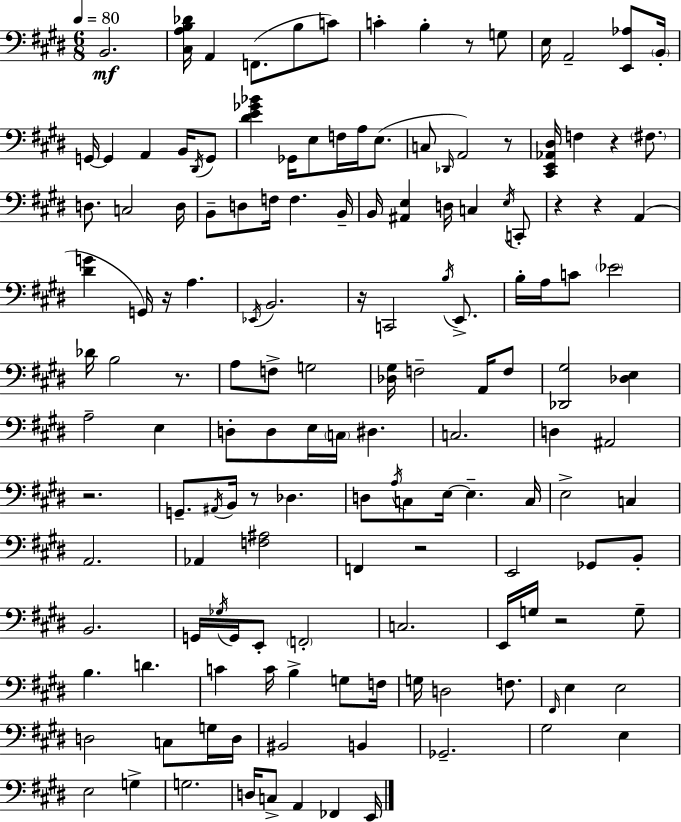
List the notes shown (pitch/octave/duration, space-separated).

B2/h. [C#3,A3,B3,Db4]/s A2/q F2/e. B3/e C4/e C4/q B3/q R/e G3/e E3/s A2/h [E2,Ab3]/e B2/s G2/s G2/q A2/q B2/s {D#2/s} G2/e [D#4,E4,Gb4,Bb4]/q Gb2/s E3/e F3/s A3/s E3/e. C3/e {Db2/s} A2/h R/e [C#2,E2,Ab2,D#3]/s F3/q R/q F#3/e. D3/e. C3/h D3/s B2/e D3/e F3/s F3/q. B2/s B2/s [A#2,E3]/q D3/s C3/q {E3/s} C2/e R/q R/q A2/q [D#4,G4]/q G2/s R/s A3/q. {Eb2/s} B2/h. R/s C2/h {B3/s} E2/e. B3/s A3/s C4/e Eb4/h Db4/s B3/h R/e. A3/e F3/e G3/h [Db3,G#3]/s F3/h A2/s F3/e [Db2,G#3]/h [Db3,E3]/q A3/h E3/q D3/e D3/e E3/s C3/s D#3/q. C3/h. D3/q A#2/h R/h. G2/e. {A#2/s} B2/s R/e Db3/q. D3/e {A3/s} C3/e E3/s E3/q. C3/s E3/h C3/q A2/h. Ab2/q [F3,A#3]/h F2/q R/h E2/h Gb2/e B2/e B2/h. G2/s {Gb3/s} G2/s E2/e F2/h C3/h. E2/s G3/s R/h G3/e B3/q. D4/q. C4/q C4/s B3/q G3/e F3/s G3/s D3/h F3/e. {F#2/s} E3/q E3/h D3/h C3/e G3/s D3/s B#2/h B2/q Gb2/h. G#3/h E3/q E3/h G3/q G3/h. D3/s C3/e A2/q Fb2/q E2/s